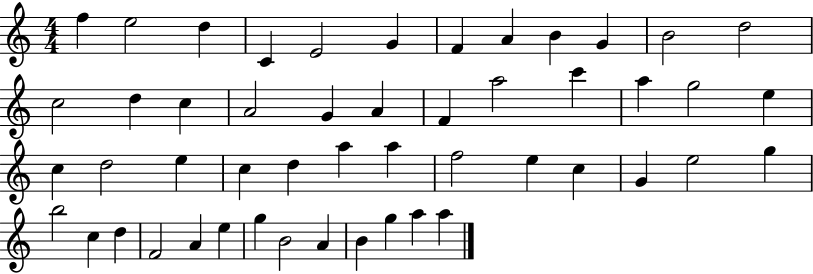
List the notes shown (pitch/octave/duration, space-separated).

F5/q E5/h D5/q C4/q E4/h G4/q F4/q A4/q B4/q G4/q B4/h D5/h C5/h D5/q C5/q A4/h G4/q A4/q F4/q A5/h C6/q A5/q G5/h E5/q C5/q D5/h E5/q C5/q D5/q A5/q A5/q F5/h E5/q C5/q G4/q E5/h G5/q B5/h C5/q D5/q F4/h A4/q E5/q G5/q B4/h A4/q B4/q G5/q A5/q A5/q